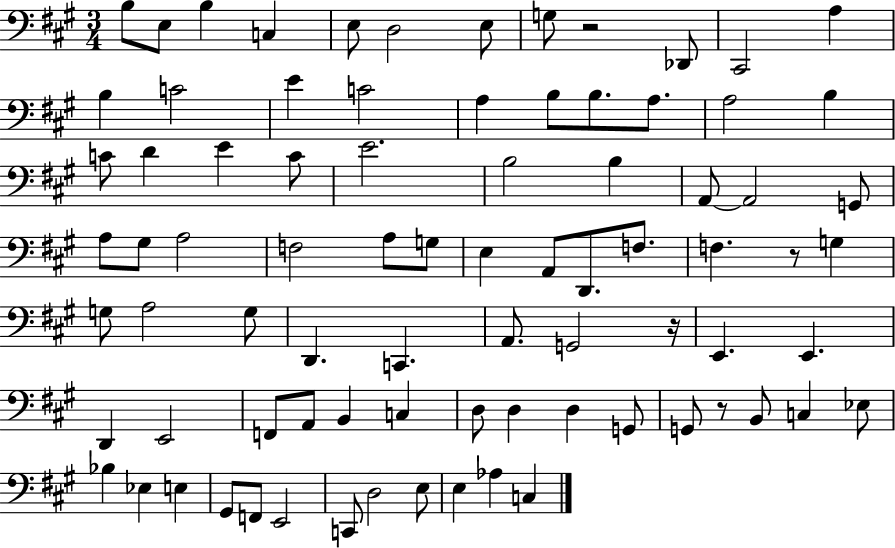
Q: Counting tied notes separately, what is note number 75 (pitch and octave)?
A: E3